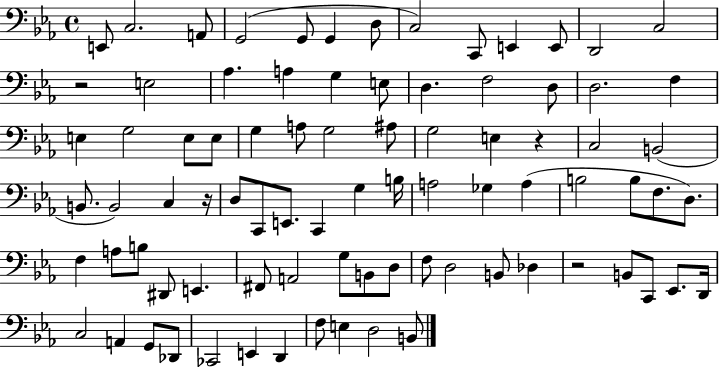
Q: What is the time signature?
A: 4/4